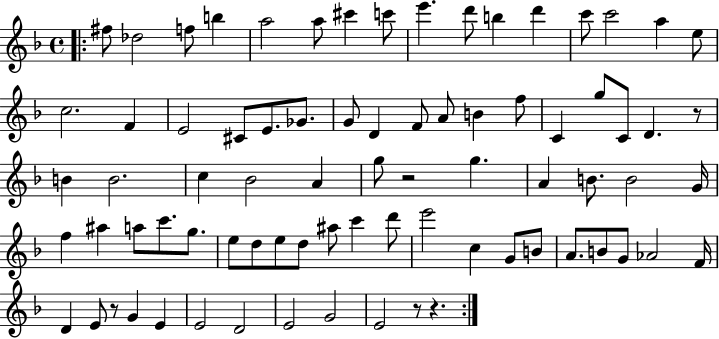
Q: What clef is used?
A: treble